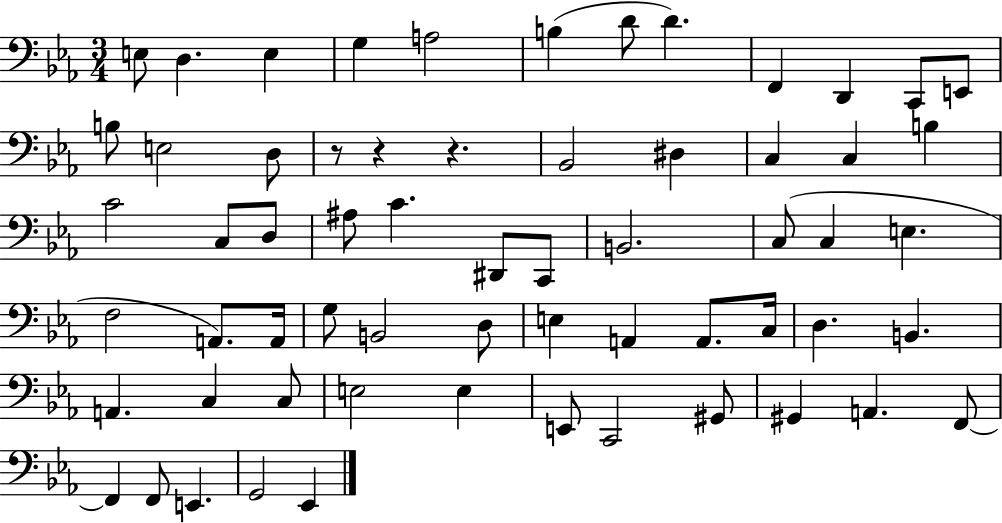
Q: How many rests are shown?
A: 3